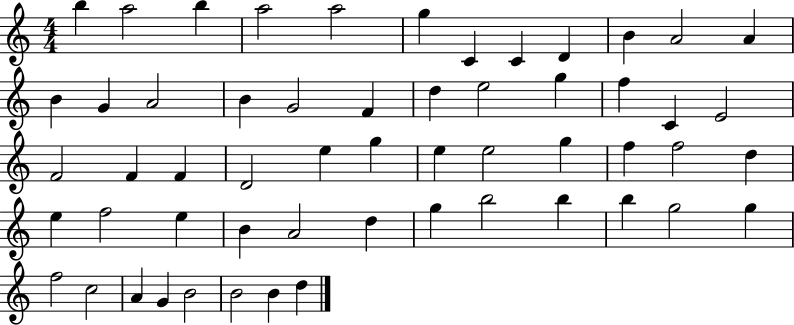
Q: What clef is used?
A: treble